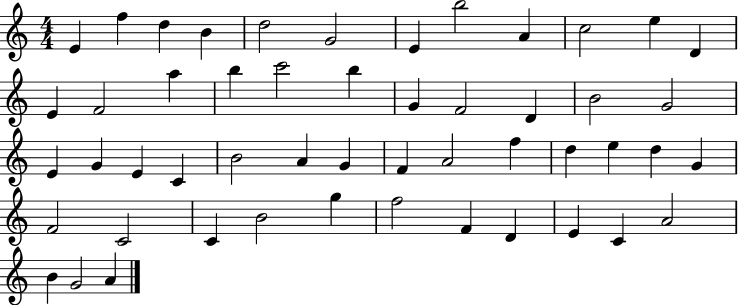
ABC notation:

X:1
T:
M:4/4
L:1/8
K:C
E2 f2 d2 B2 | d4 G4 | E2 b4 A2 | c4 e2 D2 |
E2 F4 a2 | b2 c'4 b2 | G2 F4 D2 | B4 G4 |
E2 G2 E2 C2 | B4 A2 G2 | F2 A4 f2 | d2 e2 d2 G2 |
F4 C4 | C2 B4 g2 | f4 F2 D2 | E2 C2 A4 |
B2 G4 A2 |]